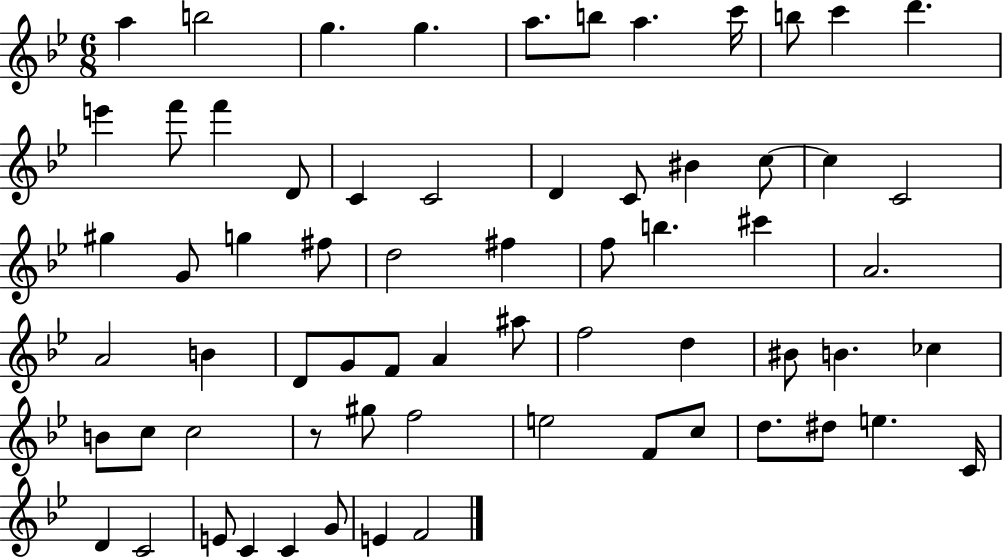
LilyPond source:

{
  \clef treble
  \numericTimeSignature
  \time 6/8
  \key bes \major
  a''4 b''2 | g''4. g''4. | a''8. b''8 a''4. c'''16 | b''8 c'''4 d'''4. | \break e'''4 f'''8 f'''4 d'8 | c'4 c'2 | d'4 c'8 bis'4 c''8~ | c''4 c'2 | \break gis''4 g'8 g''4 fis''8 | d''2 fis''4 | f''8 b''4. cis'''4 | a'2. | \break a'2 b'4 | d'8 g'8 f'8 a'4 ais''8 | f''2 d''4 | bis'8 b'4. ces''4 | \break b'8 c''8 c''2 | r8 gis''8 f''2 | e''2 f'8 c''8 | d''8. dis''8 e''4. c'16 | \break d'4 c'2 | e'8 c'4 c'4 g'8 | e'4 f'2 | \bar "|."
}